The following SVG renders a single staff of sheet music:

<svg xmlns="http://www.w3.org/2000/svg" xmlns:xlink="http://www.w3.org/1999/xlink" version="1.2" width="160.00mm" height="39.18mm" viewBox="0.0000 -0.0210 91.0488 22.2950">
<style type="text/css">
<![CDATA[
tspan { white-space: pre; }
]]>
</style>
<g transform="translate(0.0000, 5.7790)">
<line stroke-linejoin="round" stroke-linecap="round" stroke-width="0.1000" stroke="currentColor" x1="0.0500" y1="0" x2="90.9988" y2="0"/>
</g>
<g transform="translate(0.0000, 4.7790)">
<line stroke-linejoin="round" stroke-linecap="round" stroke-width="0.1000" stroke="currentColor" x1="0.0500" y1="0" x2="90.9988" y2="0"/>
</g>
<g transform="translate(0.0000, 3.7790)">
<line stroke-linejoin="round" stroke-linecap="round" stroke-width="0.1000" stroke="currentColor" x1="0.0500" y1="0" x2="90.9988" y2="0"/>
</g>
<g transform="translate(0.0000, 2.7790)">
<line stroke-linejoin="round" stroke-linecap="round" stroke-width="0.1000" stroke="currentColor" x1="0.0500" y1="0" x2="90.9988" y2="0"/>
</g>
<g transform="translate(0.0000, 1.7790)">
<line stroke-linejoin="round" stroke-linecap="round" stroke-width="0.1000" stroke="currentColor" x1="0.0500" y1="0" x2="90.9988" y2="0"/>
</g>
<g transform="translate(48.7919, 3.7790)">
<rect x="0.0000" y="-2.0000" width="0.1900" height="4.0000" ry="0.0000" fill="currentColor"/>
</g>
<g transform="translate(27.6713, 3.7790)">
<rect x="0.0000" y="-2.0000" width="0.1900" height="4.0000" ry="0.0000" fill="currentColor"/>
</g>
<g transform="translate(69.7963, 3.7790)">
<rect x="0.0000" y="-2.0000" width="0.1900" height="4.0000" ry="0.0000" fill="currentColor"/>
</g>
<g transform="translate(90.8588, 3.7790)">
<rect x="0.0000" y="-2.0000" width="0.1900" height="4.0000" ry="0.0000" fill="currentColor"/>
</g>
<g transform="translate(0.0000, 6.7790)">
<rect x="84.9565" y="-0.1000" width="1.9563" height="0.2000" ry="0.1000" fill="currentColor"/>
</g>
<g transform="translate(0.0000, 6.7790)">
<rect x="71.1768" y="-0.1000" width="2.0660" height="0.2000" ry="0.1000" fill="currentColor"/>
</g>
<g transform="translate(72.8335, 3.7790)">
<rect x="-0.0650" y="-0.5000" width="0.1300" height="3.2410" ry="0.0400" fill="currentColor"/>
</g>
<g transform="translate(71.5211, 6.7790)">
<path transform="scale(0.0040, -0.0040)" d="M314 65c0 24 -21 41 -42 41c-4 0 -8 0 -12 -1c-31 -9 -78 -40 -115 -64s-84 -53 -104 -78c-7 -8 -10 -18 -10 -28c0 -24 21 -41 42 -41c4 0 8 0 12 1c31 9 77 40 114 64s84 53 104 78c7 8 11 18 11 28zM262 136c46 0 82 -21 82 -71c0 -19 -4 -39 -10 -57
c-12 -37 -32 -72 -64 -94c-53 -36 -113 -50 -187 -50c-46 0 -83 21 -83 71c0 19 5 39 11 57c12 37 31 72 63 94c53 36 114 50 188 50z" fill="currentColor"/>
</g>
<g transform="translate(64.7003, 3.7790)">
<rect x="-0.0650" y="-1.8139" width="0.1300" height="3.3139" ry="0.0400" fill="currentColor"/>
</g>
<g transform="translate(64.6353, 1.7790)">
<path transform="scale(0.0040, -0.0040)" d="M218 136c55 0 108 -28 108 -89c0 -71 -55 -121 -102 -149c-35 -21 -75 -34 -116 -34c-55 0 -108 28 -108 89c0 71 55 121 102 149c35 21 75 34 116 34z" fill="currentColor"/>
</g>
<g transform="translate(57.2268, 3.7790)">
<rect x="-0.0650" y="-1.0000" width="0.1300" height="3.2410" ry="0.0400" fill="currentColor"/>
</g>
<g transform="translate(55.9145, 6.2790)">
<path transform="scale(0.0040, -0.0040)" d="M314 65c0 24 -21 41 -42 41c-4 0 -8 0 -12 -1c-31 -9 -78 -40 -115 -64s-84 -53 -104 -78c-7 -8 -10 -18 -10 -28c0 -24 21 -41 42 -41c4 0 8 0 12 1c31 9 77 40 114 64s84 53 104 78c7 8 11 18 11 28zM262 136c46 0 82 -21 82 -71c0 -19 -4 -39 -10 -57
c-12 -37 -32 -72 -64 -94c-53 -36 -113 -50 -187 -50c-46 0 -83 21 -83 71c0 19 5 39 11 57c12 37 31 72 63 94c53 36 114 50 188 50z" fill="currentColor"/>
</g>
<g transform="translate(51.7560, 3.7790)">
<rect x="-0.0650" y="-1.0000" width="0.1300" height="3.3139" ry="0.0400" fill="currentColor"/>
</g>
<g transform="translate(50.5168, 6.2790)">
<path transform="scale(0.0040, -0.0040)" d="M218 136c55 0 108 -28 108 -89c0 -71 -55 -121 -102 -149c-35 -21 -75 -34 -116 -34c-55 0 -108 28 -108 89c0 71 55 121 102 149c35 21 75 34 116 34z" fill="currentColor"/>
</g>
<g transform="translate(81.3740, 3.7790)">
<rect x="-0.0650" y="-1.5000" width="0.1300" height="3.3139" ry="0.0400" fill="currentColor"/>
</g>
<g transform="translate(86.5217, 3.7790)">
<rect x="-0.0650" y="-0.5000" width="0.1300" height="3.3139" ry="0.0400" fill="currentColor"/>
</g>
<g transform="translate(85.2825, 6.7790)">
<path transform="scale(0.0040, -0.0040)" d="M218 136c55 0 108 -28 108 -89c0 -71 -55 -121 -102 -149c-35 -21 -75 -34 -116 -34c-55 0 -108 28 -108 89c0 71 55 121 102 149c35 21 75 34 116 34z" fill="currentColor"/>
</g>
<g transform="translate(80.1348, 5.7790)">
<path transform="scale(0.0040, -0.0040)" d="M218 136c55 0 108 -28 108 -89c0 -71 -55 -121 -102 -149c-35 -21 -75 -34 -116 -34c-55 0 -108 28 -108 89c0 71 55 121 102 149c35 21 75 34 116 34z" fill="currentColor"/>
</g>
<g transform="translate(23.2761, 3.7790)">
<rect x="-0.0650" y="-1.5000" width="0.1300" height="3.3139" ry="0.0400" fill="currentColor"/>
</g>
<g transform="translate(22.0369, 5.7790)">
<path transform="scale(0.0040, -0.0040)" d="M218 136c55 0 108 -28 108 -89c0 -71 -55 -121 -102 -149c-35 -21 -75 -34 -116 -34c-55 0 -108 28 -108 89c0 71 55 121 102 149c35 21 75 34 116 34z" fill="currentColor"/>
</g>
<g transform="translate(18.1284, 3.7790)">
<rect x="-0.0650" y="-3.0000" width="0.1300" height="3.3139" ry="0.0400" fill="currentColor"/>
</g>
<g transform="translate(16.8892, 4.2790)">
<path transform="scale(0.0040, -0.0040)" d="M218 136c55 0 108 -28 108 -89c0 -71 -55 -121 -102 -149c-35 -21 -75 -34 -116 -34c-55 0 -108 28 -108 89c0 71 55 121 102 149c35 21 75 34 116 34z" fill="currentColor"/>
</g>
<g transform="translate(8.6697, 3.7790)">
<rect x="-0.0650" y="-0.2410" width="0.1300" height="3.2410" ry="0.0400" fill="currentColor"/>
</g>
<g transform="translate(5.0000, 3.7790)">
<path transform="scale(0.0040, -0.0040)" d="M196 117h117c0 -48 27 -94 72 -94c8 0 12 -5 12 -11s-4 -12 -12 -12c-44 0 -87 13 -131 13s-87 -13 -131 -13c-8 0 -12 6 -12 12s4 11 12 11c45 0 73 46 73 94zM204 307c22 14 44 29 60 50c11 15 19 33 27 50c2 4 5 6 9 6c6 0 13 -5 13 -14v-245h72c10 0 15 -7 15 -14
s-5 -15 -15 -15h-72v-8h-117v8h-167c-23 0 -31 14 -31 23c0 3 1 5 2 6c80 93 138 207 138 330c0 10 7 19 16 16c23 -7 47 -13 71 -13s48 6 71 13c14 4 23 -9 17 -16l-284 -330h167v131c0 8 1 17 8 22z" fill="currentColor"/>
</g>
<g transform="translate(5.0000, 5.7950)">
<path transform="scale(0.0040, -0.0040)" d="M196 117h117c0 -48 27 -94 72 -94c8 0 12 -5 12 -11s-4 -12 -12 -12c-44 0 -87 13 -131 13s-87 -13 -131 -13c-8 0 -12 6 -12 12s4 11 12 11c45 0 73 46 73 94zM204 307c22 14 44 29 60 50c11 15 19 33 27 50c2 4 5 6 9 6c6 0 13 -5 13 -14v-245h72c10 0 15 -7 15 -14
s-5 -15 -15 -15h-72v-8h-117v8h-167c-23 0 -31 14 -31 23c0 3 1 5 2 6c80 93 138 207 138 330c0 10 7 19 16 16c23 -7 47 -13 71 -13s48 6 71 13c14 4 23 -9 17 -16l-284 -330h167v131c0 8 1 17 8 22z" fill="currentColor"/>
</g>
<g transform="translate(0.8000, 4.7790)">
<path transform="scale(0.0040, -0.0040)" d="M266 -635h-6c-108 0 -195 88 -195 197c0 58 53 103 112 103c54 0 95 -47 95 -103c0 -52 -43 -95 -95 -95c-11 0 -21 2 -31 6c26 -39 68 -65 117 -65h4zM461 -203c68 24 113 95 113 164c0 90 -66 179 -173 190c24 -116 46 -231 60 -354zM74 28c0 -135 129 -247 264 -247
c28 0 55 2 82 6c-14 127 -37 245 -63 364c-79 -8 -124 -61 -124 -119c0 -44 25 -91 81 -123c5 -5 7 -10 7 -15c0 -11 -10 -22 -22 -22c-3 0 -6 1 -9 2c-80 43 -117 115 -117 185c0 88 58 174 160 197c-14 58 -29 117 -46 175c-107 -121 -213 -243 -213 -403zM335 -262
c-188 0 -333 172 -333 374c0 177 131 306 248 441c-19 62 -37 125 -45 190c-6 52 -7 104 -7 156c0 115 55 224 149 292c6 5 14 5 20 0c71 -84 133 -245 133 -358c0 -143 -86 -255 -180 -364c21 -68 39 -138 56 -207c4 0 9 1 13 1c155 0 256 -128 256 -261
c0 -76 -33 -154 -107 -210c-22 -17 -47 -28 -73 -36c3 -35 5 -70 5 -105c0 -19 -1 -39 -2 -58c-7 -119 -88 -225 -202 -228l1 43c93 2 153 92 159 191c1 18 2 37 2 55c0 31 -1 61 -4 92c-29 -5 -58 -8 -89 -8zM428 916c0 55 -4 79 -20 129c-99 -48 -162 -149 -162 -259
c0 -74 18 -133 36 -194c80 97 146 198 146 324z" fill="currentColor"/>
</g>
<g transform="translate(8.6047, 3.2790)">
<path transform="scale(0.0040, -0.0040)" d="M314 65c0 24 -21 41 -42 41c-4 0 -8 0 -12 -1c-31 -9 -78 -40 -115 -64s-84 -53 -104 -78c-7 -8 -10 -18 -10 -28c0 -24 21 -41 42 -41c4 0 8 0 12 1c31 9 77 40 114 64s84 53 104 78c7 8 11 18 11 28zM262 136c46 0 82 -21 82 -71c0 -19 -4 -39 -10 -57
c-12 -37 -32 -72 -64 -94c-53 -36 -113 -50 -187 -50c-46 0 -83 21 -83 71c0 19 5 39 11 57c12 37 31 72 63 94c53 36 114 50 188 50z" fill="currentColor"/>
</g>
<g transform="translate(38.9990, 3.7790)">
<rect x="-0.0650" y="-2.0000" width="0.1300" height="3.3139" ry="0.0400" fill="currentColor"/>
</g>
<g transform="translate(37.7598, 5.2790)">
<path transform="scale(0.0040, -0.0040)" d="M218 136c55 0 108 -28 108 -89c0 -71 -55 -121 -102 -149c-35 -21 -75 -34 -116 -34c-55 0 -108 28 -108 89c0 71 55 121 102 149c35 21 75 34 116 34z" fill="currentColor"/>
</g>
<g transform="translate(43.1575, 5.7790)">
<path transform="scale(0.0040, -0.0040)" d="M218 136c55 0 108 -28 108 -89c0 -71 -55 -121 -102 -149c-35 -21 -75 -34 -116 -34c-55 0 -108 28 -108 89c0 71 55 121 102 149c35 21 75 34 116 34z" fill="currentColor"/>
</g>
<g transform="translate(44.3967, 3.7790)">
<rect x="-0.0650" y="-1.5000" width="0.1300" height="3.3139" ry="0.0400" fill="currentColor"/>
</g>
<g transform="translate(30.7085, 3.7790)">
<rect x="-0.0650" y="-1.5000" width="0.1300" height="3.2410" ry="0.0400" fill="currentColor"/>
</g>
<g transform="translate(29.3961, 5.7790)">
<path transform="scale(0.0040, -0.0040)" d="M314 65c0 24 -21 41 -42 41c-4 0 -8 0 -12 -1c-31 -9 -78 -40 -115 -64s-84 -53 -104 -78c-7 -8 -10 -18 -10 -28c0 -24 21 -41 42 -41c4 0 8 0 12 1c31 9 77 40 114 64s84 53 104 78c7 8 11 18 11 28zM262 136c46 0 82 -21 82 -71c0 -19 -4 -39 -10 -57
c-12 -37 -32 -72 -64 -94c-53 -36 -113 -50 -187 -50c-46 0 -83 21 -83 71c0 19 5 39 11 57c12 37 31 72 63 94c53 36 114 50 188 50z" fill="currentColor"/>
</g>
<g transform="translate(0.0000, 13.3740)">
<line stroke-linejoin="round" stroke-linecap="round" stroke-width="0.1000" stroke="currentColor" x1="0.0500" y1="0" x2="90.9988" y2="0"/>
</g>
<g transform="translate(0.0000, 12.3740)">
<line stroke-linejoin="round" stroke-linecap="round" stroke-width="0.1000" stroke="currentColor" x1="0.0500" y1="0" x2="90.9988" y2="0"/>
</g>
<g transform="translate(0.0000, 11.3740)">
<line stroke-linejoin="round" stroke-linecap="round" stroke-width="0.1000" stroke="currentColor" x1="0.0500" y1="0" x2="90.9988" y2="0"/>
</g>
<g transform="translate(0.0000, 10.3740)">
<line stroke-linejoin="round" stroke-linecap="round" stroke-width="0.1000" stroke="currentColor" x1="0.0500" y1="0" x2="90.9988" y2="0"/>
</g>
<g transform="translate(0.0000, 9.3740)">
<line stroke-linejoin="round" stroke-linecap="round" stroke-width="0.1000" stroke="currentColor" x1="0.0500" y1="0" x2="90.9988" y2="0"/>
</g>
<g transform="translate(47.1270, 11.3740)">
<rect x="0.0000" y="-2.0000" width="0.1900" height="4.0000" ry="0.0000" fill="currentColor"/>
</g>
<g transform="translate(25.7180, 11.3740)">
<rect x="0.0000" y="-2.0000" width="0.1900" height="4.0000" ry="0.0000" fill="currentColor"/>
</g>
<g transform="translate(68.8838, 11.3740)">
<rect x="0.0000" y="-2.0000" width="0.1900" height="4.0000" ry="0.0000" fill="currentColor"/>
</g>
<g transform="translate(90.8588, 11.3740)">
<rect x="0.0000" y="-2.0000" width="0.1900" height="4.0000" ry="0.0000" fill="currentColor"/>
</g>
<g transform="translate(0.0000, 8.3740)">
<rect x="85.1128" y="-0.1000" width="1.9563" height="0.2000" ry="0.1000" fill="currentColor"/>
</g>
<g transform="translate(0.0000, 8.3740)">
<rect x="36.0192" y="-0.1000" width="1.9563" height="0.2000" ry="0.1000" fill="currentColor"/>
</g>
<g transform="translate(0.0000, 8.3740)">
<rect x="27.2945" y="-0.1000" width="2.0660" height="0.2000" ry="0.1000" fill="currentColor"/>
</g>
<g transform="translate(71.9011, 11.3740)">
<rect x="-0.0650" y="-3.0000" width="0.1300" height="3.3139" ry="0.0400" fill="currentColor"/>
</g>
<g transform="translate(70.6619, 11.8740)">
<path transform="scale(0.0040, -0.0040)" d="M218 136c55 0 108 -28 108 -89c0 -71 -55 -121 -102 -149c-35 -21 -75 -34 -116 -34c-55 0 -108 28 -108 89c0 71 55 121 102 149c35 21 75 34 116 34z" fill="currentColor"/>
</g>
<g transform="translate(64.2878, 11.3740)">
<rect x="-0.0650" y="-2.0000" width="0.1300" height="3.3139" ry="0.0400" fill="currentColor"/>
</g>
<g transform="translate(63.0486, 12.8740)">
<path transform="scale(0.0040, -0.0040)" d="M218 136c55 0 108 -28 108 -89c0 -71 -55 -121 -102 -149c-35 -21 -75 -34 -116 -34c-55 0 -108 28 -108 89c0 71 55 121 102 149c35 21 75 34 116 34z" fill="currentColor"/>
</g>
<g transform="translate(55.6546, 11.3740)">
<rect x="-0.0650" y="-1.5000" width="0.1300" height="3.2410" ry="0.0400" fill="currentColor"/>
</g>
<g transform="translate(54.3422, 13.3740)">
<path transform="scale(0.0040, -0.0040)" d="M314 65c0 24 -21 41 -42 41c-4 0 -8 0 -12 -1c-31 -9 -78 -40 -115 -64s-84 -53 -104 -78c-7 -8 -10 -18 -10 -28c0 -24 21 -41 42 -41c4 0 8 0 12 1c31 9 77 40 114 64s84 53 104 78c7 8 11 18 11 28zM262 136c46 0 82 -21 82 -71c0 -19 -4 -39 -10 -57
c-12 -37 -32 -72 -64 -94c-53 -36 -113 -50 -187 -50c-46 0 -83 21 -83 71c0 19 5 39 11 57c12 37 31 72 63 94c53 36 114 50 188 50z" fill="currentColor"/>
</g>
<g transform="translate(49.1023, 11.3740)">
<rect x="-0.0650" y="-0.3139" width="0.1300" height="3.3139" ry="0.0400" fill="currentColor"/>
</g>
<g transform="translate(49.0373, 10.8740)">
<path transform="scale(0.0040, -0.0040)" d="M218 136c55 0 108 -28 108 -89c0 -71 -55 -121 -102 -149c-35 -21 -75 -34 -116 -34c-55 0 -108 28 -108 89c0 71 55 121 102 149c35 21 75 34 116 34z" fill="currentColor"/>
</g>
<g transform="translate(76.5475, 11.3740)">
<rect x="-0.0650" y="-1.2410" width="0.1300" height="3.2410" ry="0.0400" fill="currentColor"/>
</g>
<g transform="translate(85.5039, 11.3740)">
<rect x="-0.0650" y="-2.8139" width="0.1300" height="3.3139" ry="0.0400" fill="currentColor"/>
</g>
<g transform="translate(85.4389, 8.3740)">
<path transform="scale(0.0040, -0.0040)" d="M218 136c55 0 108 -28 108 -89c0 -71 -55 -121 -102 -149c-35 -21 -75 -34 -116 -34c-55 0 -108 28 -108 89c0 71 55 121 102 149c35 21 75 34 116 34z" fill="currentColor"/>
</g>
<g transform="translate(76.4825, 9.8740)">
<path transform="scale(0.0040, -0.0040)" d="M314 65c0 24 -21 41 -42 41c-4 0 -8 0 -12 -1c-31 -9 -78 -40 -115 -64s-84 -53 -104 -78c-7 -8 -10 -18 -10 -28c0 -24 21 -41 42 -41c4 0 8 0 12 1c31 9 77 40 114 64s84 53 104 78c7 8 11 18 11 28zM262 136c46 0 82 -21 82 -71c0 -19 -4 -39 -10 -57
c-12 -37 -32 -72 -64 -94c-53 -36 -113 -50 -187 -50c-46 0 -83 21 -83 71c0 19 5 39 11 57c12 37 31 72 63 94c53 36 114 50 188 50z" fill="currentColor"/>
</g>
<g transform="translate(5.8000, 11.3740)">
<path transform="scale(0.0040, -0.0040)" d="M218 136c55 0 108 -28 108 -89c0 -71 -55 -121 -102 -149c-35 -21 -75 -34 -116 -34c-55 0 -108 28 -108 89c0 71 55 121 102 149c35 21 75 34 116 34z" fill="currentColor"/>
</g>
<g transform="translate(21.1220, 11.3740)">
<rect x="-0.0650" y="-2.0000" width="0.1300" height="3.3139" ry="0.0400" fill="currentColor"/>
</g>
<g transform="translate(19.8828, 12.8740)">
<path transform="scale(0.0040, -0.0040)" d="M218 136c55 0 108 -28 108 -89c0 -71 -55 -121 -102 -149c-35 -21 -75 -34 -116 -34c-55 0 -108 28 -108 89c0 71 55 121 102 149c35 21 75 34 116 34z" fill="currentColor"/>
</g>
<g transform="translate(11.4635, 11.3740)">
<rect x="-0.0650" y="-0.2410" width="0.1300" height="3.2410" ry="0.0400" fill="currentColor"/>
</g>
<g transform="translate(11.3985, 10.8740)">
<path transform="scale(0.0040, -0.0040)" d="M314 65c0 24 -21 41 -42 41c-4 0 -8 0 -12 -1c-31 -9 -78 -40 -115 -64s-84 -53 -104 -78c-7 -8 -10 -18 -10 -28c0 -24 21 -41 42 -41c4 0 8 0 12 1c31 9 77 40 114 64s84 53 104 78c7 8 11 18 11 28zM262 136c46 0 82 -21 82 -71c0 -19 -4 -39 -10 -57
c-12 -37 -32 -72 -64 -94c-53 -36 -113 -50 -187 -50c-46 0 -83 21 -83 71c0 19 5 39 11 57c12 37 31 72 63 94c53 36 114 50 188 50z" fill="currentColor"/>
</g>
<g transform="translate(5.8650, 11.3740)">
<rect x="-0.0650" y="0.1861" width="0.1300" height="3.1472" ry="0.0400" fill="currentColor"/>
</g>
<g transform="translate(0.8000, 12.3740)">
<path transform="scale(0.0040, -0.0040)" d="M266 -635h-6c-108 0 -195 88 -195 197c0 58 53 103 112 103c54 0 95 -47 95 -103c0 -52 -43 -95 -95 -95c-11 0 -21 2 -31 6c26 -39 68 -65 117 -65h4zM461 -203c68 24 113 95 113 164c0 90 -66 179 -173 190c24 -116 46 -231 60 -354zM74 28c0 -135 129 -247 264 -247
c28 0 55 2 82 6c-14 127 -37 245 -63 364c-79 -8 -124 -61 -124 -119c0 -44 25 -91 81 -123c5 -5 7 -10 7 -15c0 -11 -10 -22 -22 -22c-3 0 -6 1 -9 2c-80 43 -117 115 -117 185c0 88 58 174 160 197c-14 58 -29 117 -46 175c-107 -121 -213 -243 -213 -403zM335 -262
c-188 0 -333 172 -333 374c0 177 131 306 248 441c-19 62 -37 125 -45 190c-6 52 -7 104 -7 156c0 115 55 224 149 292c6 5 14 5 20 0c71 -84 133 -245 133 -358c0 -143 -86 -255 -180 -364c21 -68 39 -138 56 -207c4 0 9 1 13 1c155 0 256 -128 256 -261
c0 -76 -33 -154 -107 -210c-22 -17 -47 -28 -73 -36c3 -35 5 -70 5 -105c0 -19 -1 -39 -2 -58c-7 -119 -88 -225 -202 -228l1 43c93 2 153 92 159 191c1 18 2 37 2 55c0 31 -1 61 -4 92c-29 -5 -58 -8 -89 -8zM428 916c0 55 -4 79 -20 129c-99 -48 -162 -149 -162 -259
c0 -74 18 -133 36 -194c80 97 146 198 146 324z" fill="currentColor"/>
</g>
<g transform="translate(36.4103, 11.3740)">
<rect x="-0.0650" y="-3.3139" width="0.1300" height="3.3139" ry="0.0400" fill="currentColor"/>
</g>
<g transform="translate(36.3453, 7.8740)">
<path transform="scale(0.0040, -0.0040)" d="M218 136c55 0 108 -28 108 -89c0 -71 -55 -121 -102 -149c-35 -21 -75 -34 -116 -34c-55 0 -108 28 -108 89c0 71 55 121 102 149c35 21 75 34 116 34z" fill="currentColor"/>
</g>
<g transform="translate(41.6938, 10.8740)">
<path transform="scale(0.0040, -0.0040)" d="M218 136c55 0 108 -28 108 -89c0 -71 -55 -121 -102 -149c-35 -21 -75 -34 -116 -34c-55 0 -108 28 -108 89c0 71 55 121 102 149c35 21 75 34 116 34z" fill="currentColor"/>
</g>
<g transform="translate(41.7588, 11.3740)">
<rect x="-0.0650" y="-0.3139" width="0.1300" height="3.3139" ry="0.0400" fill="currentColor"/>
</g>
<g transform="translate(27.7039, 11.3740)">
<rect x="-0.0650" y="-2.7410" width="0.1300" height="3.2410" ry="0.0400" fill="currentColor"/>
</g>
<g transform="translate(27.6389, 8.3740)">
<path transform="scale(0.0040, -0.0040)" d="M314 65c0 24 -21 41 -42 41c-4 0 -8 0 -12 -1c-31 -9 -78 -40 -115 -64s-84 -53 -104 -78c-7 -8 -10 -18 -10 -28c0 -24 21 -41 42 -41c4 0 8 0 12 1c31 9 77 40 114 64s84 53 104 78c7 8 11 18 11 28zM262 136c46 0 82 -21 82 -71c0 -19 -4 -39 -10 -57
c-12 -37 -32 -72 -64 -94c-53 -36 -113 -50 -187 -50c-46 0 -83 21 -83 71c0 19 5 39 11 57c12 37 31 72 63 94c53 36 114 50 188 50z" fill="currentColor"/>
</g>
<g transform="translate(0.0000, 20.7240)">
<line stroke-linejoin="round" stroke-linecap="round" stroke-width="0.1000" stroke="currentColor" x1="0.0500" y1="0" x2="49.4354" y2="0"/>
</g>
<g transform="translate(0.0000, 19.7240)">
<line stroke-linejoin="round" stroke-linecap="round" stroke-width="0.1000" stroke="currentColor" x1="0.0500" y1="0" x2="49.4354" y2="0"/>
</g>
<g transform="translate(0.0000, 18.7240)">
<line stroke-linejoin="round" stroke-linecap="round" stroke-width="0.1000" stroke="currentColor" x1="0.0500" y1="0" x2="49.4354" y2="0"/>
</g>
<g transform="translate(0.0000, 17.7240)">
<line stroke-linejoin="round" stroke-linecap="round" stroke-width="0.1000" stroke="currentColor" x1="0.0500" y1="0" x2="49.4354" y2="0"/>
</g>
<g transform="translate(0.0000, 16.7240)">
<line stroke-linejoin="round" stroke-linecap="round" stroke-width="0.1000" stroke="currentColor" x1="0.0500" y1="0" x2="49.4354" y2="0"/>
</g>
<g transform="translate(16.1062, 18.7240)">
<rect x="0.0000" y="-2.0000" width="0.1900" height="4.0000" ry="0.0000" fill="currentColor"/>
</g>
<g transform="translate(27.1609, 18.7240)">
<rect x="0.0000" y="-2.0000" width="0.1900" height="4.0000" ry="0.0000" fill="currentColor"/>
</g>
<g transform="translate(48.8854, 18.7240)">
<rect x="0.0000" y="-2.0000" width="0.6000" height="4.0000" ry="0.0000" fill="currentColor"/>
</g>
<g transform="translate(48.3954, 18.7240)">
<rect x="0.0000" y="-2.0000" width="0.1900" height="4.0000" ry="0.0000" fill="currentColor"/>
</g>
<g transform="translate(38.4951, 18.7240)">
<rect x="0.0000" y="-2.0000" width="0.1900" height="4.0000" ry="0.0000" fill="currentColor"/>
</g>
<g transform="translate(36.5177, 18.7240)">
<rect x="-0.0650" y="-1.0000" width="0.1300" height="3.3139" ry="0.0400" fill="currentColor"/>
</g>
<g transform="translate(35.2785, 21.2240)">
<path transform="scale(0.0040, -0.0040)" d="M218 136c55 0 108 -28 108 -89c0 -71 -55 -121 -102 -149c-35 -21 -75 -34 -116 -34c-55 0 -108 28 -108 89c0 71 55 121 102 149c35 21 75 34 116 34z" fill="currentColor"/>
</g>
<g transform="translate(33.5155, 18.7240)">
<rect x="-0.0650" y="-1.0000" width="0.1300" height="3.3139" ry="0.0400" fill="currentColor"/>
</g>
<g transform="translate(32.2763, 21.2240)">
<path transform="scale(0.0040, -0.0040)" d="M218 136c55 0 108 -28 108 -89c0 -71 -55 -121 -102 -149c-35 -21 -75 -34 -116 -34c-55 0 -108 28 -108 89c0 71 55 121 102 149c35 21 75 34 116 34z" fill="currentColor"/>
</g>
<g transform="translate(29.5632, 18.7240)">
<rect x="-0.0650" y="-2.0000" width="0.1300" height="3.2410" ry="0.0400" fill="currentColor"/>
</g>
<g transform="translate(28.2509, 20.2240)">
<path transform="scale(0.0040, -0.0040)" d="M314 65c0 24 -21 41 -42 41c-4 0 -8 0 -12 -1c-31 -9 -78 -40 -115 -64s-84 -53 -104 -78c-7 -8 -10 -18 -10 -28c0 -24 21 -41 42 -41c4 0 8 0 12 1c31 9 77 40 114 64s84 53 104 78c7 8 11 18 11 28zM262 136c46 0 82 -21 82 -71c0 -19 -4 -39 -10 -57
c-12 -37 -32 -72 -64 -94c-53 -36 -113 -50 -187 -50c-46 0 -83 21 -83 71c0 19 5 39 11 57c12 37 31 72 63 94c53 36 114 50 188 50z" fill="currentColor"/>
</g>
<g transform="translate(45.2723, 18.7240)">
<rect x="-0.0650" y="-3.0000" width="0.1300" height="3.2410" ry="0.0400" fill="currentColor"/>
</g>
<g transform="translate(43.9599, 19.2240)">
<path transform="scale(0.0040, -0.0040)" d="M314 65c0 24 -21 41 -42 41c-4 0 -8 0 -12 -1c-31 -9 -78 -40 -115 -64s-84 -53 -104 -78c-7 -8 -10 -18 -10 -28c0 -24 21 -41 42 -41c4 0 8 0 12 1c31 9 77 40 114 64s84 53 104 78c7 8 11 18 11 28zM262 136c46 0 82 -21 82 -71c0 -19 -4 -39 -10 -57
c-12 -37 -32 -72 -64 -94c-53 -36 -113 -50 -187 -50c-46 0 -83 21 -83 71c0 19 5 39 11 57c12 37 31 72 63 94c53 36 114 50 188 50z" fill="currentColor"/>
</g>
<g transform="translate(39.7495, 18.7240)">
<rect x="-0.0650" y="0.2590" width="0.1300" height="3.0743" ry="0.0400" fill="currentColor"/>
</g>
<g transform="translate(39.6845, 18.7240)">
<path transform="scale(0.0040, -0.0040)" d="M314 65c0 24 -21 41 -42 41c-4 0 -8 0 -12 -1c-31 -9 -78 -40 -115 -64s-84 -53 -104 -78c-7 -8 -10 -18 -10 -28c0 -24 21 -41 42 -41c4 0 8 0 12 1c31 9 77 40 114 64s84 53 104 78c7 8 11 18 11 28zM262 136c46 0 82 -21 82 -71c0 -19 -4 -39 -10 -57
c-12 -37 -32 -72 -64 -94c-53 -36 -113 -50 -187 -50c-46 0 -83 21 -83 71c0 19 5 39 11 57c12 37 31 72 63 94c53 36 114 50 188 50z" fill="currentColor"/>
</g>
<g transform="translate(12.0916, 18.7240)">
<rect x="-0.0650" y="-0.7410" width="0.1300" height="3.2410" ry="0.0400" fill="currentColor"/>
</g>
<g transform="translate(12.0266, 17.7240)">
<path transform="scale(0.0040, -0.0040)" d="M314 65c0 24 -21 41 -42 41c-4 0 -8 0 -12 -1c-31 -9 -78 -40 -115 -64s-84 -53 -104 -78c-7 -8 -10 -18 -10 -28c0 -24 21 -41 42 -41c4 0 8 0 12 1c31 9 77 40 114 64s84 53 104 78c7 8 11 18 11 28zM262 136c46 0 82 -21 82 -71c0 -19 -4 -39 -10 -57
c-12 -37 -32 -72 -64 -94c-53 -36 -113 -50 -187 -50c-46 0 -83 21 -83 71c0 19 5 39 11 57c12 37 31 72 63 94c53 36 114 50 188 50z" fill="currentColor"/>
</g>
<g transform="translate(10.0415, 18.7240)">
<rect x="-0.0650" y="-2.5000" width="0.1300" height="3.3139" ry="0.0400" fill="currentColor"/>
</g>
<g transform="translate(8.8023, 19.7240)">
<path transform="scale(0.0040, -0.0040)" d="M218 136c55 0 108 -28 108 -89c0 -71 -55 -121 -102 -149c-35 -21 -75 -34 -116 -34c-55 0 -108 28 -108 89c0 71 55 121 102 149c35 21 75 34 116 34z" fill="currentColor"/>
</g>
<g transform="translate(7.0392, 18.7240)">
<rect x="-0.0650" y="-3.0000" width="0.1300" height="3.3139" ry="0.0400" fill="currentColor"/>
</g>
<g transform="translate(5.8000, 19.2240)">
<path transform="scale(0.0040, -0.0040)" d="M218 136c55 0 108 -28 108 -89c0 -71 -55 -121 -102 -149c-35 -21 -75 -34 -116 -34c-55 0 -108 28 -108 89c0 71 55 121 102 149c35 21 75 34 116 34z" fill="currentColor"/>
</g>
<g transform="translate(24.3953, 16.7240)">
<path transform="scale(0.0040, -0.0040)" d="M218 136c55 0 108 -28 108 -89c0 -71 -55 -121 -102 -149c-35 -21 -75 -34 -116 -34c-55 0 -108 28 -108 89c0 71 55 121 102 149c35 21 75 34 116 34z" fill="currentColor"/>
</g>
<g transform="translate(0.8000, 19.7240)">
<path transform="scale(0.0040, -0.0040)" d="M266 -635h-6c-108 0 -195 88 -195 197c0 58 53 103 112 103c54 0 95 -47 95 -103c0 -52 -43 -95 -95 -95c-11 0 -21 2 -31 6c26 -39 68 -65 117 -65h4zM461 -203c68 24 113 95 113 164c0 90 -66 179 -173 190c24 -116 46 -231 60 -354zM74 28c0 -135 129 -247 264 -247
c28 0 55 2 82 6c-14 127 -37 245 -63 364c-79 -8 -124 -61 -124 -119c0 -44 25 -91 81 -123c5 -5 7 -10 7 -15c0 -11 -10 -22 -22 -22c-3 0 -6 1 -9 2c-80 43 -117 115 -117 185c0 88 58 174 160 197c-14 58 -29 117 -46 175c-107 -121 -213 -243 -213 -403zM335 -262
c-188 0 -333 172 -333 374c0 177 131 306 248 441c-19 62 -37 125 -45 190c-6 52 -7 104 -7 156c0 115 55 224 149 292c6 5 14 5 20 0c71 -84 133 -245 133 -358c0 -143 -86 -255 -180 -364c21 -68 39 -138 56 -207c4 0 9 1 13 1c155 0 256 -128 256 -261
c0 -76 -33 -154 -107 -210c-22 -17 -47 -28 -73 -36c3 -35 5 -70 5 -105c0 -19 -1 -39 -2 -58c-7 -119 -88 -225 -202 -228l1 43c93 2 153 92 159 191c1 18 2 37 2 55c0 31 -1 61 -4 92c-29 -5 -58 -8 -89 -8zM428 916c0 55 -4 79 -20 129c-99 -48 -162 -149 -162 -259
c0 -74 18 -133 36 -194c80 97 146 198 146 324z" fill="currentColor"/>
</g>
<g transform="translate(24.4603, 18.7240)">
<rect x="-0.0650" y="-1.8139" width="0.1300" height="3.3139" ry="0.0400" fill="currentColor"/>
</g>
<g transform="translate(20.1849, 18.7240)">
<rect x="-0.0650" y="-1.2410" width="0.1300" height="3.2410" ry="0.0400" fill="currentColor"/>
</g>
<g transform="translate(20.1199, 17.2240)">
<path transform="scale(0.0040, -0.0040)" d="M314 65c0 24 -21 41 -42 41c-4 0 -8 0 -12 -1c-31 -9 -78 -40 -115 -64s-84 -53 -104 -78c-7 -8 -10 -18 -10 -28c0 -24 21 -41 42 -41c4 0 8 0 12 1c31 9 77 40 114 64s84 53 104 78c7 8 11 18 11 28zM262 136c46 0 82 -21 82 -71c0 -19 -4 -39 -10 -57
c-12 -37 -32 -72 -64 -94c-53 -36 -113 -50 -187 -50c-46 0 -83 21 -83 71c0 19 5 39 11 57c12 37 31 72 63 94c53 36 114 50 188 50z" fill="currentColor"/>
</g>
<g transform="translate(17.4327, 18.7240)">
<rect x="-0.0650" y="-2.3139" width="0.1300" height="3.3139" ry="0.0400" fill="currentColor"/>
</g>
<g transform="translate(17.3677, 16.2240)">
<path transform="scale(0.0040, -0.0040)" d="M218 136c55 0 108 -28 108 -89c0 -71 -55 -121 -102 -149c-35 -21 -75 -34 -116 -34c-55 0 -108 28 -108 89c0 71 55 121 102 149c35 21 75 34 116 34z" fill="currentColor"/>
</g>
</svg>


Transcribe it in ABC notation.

X:1
T:
M:4/4
L:1/8
K:C
c4 A2 E2 | E4 F2 E2 | D2 D4 f2 | C4 E2 C2 |
B2 c4 F2 | a4 b2 c2 | c2 E4 F2 | A2 e4 a2 |
A2 G2 d4 | g2 e4 f2 | F4 D2 D2 | B4 A4 |]